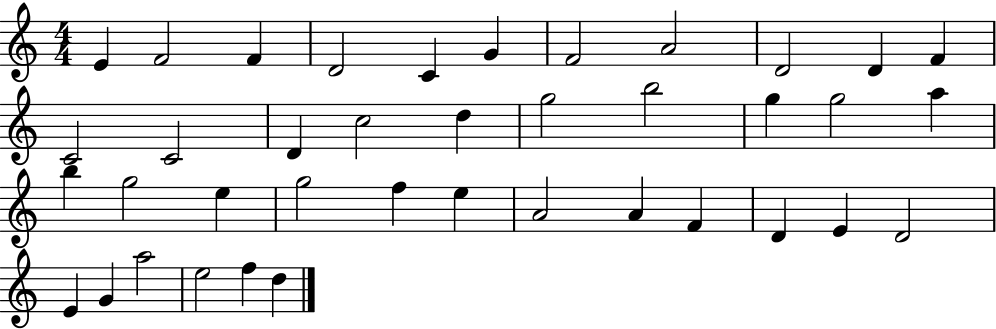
E4/q F4/h F4/q D4/h C4/q G4/q F4/h A4/h D4/h D4/q F4/q C4/h C4/h D4/q C5/h D5/q G5/h B5/h G5/q G5/h A5/q B5/q G5/h E5/q G5/h F5/q E5/q A4/h A4/q F4/q D4/q E4/q D4/h E4/q G4/q A5/h E5/h F5/q D5/q